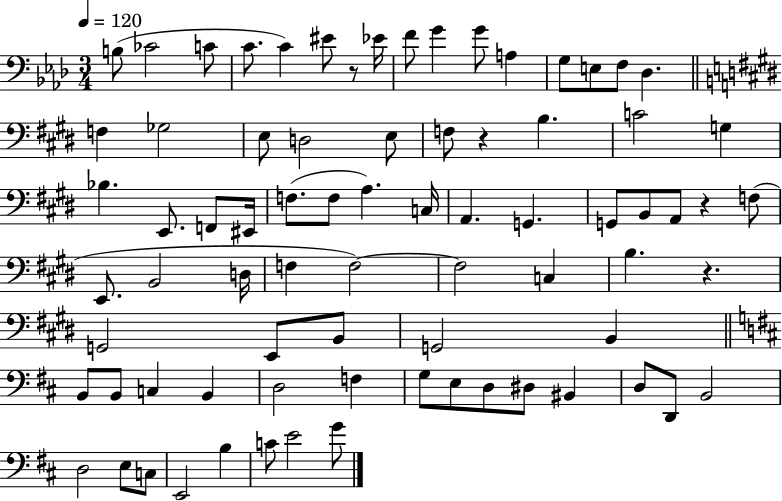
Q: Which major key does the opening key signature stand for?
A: Ab major